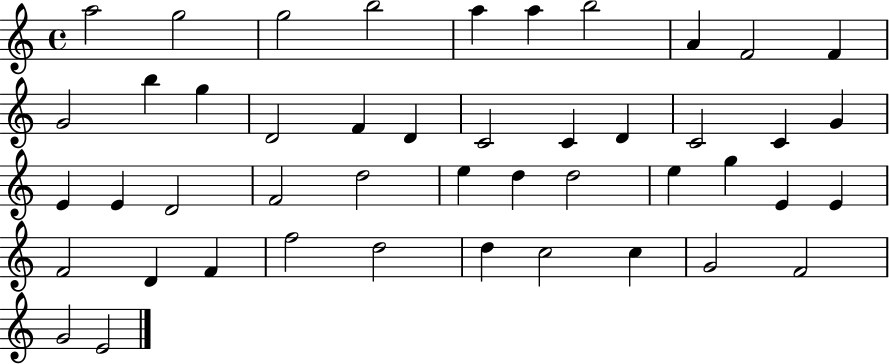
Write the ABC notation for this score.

X:1
T:
M:C
L:1/8
K:C
a4 g4 | g4 b4 | a2 a2 b4 | A2 F4 F2 |
G4 b2 g2 | D4 F2 D2 | C4 C2 D2 | C4 C2 G2 |
E2 E2 D4 | F4 d4 | e2 d2 d4 | e2 g2 E2 E2 |
F4 D2 F2 | f4 d4 | d2 c4 c2 | G4 F4 |
G4 E4 |]